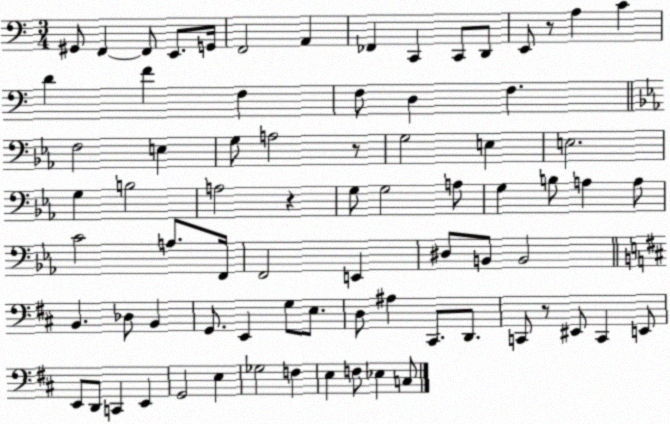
X:1
T:
M:3/4
L:1/8
K:C clef=bass
^G,, F,,2- F,, E,,3/2 =G,,/2 | F,,4 A,,2 | _F,,2 C,,2 C,, D,, | E,, z A,2 C2 |
D2 F2 F,2 | F, D,2 F,3 ||
K:Cm clef=bass
F,4 =E,2 | G, =A,4 z | G,4 =E,2 | =E,6 |
G,2 =B,4 | =A,4 z2 | G, G,4 =A, | G,2 =B, =A,2 =A, |
C4 =A,3/2 F,,/2 | F,,4 =E,,2 | ^D, =B,, =B,,4 ||
K:D clef=bass
B,,3 _D, B,,2 | G,,3/2 E,,2 G, E,3/2 | D, ^A,2 C,,3/2 D,,3/2 | =C,, z ^E,, =C,,2 =E,, |
E,, D,, =C,,2 E,,2 | G,,4 E,2 | _G,4 =F,2 | E,2 =F, _E,2 =C, |]